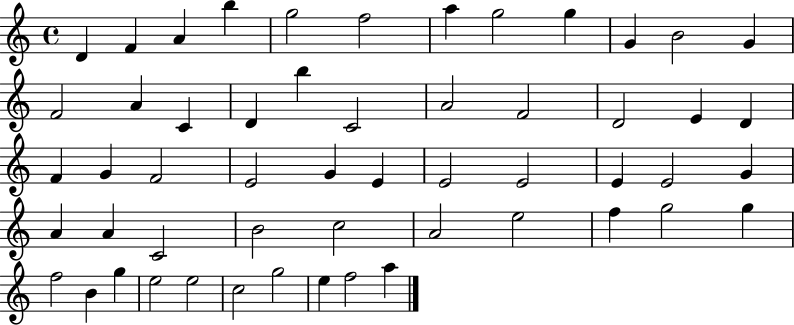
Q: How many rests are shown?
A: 0